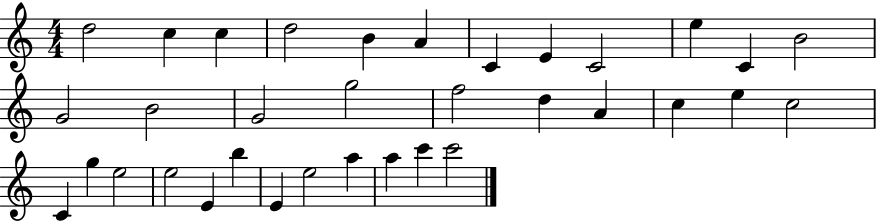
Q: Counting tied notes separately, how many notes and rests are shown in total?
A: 34